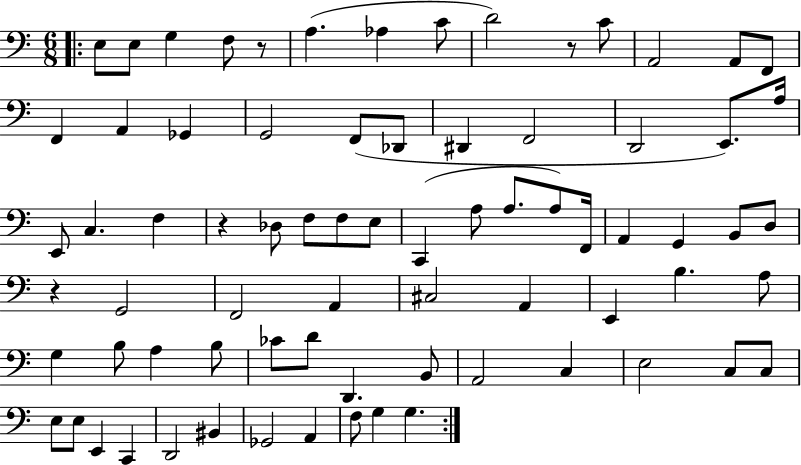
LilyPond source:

{
  \clef bass
  \numericTimeSignature
  \time 6/8
  \key c \major
  \repeat volta 2 { \bar ".|:" e8 e8 g4 f8 r8 | a4.( aes4 c'8 | d'2) r8 c'8 | a,2 a,8 f,8 | \break f,4 a,4 ges,4 | g,2 f,8( des,8 | dis,4 f,2 | d,2 e,8.) a16 | \break e,8 c4. f4 | r4 des8 f8 f8 e8 | c,4( a8 a8. a8) f,16 | a,4 g,4 b,8 d8 | \break r4 g,2 | f,2 a,4 | cis2 a,4 | e,4 b4. a8 | \break g4 b8 a4 b8 | ces'8 d'8 d,4. b,8 | a,2 c4 | e2 c8 c8 | \break e8 e8 e,4 c,4 | d,2 bis,4 | ges,2 a,4 | f8 g4 g4. | \break }
}